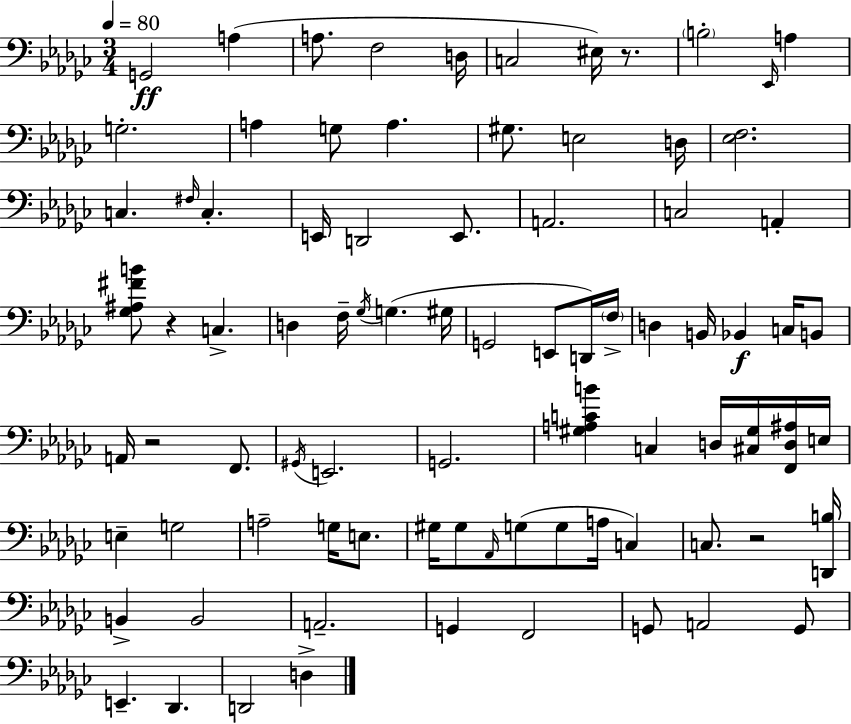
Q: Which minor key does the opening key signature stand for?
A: Eb minor